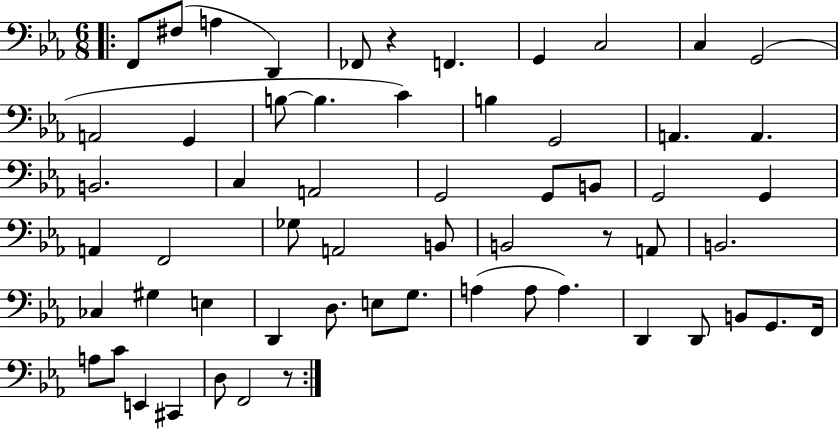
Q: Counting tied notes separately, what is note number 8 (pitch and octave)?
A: C3